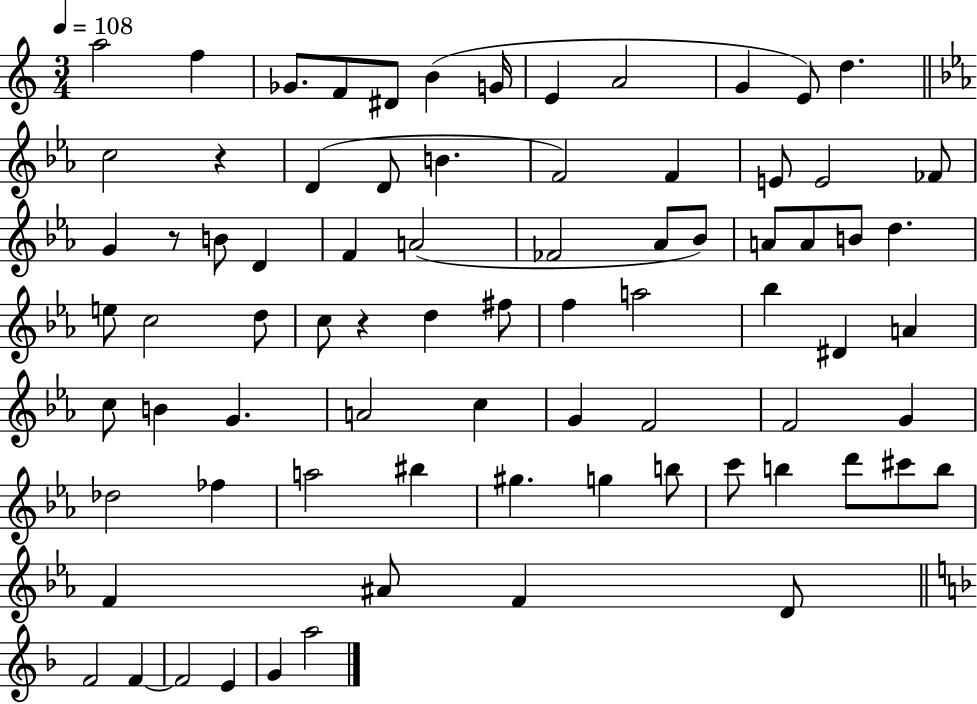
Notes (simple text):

A5/h F5/q Gb4/e. F4/e D#4/e B4/q G4/s E4/q A4/h G4/q E4/e D5/q. C5/h R/q D4/q D4/e B4/q. F4/h F4/q E4/e E4/h Fb4/e G4/q R/e B4/e D4/q F4/q A4/h Fb4/h Ab4/e Bb4/e A4/e A4/e B4/e D5/q. E5/e C5/h D5/e C5/e R/q D5/q F#5/e F5/q A5/h Bb5/q D#4/q A4/q C5/e B4/q G4/q. A4/h C5/q G4/q F4/h F4/h G4/q Db5/h Fb5/q A5/h B#5/q G#5/q. G5/q B5/e C6/e B5/q D6/e C#6/e B5/e F4/q A#4/e F4/q D4/e F4/h F4/q F4/h E4/q G4/q A5/h